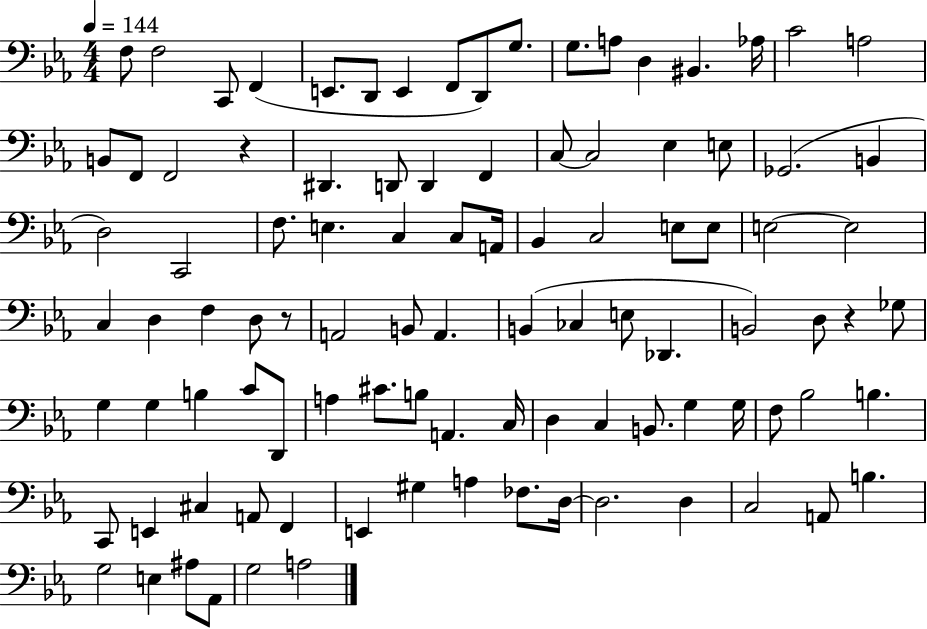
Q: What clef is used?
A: bass